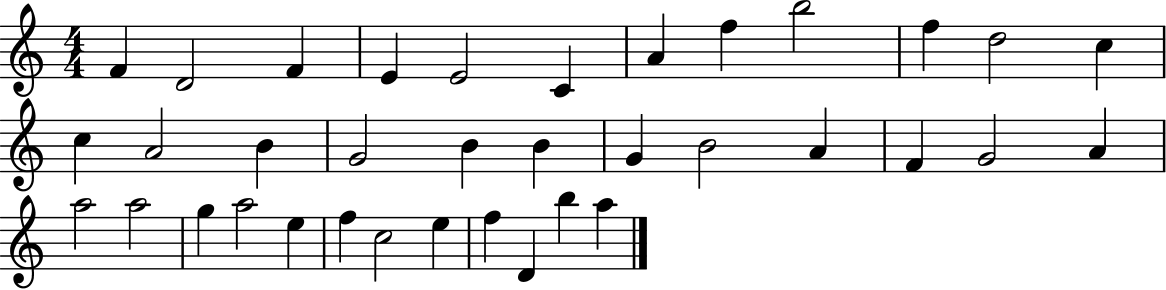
{
  \clef treble
  \numericTimeSignature
  \time 4/4
  \key c \major
  f'4 d'2 f'4 | e'4 e'2 c'4 | a'4 f''4 b''2 | f''4 d''2 c''4 | \break c''4 a'2 b'4 | g'2 b'4 b'4 | g'4 b'2 a'4 | f'4 g'2 a'4 | \break a''2 a''2 | g''4 a''2 e''4 | f''4 c''2 e''4 | f''4 d'4 b''4 a''4 | \break \bar "|."
}